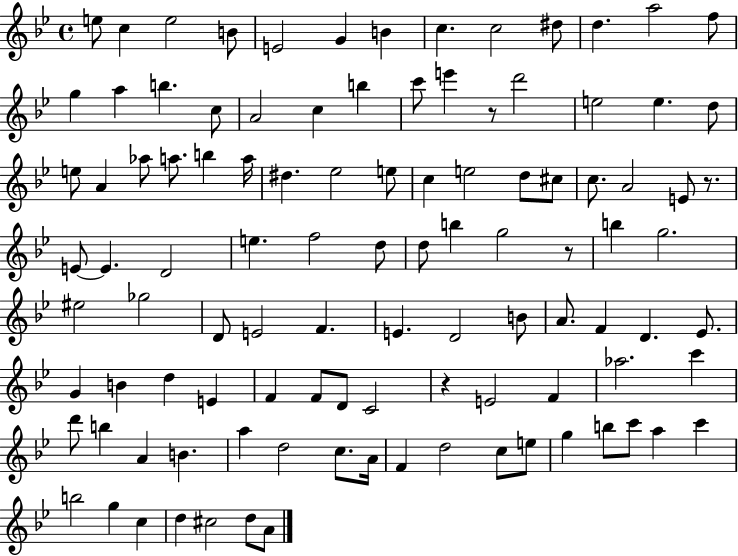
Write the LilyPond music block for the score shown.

{
  \clef treble
  \time 4/4
  \defaultTimeSignature
  \key bes \major
  e''8 c''4 e''2 b'8 | e'2 g'4 b'4 | c''4. c''2 dis''8 | d''4. a''2 f''8 | \break g''4 a''4 b''4. c''8 | a'2 c''4 b''4 | c'''8 e'''4 r8 d'''2 | e''2 e''4. d''8 | \break e''8 a'4 aes''8 a''8. b''4 a''16 | dis''4. ees''2 e''8 | c''4 e''2 d''8 cis''8 | c''8. a'2 e'8 r8. | \break e'8~ e'4. d'2 | e''4. f''2 d''8 | d''8 b''4 g''2 r8 | b''4 g''2. | \break eis''2 ges''2 | d'8 e'2 f'4. | e'4. d'2 b'8 | a'8. f'4 d'4. ees'8. | \break g'4 b'4 d''4 e'4 | f'4 f'8 d'8 c'2 | r4 e'2 f'4 | aes''2. c'''4 | \break d'''8 b''4 a'4 b'4. | a''4 d''2 c''8. a'16 | f'4 d''2 c''8 e''8 | g''4 b''8 c'''8 a''4 c'''4 | \break b''2 g''4 c''4 | d''4 cis''2 d''8 a'8 | \bar "|."
}